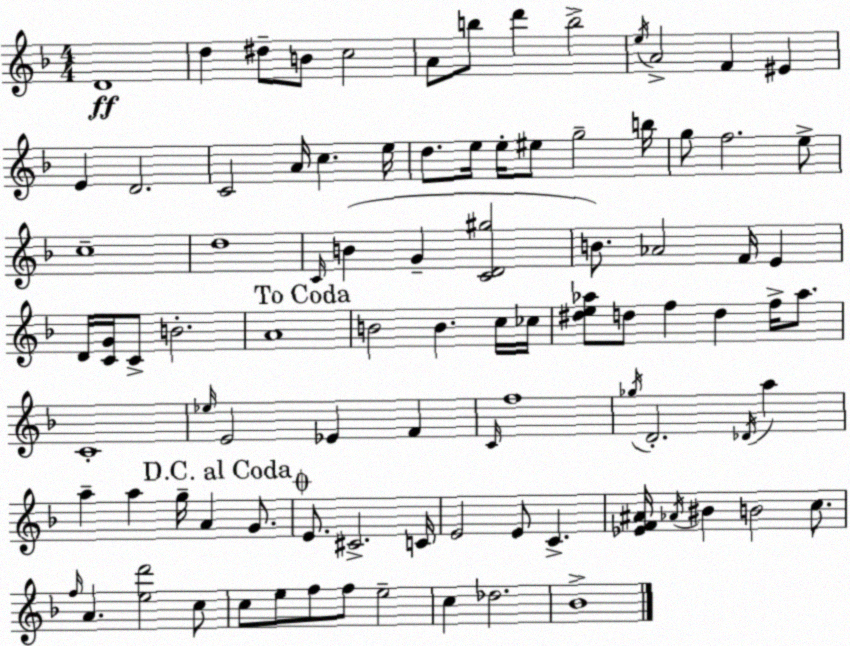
X:1
T:
M:4/4
L:1/8
K:Dm
!ff!D8 | d2 !tenuto!^d =B c4 | A =b d'2 !accent!=b4 | {/e/2} !accent!A4 F2 ^E2 |
E2 D6 | C4 A/2 c3 e/2 | d3/2 e/2 .e/2 ^e !tenuto!g4 =b/2 | g f6 !accent!e |
!tenuto!c8 | d8 | {C/2} (=B2 !tenuto!G2 [CD^g]4 | =B3/2) _A4 F/2 E2 |
D/2 [CG]/2 !accent!C .=B6 | A8 "^To Coda"| =B4 =B3 c/2 _c/2 | [^de_a] =d f2 =d2 !accent!f/2 _a3/2 |
.C8 | {_e/2} =E4 _E2 F2 | {C/2} f8 | {/_g/2} .D6 {/_D/2} a2 |
!tenuto!a2 a2 !tenuto!g/2 A2 G3/2 "^D.C. al Coda"| !coda!E3/2 !accent!^C6 =C/2 | E4 E !accent!C3 | [_EF^A]/2 {/_A/2} ^B2 =B4 c3/2 |
{f/2} A3 [ed']4 c | c e f f !tenuto!e4 | c2 _d6 | !accent!B8 |]